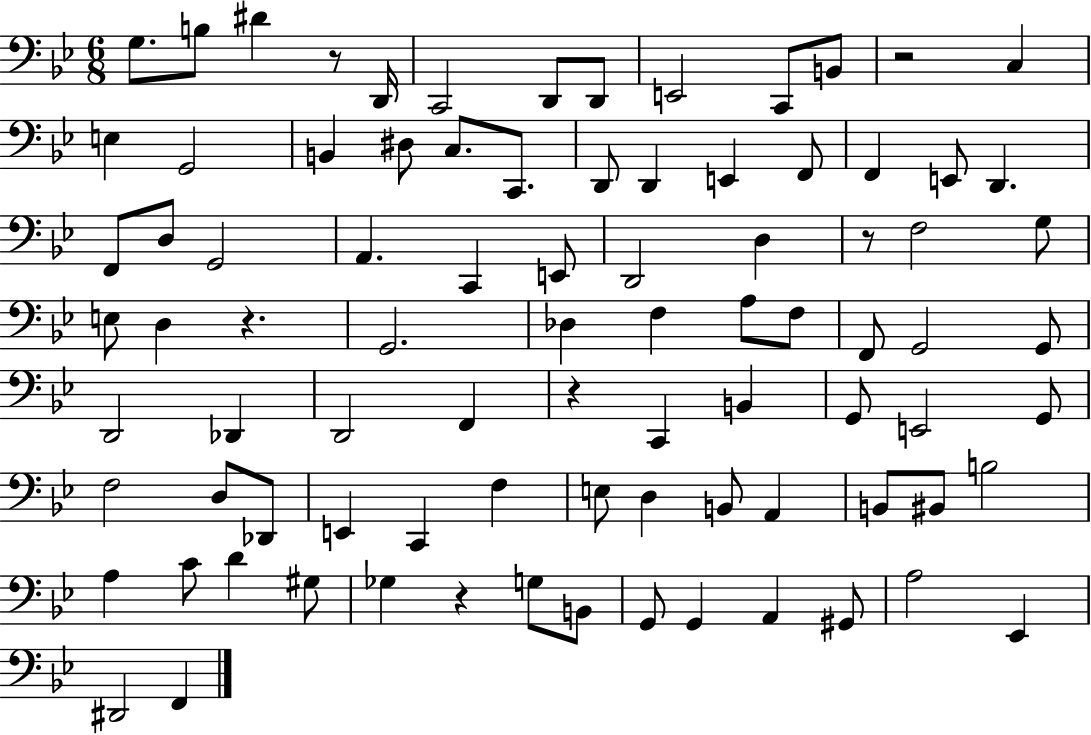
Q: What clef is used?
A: bass